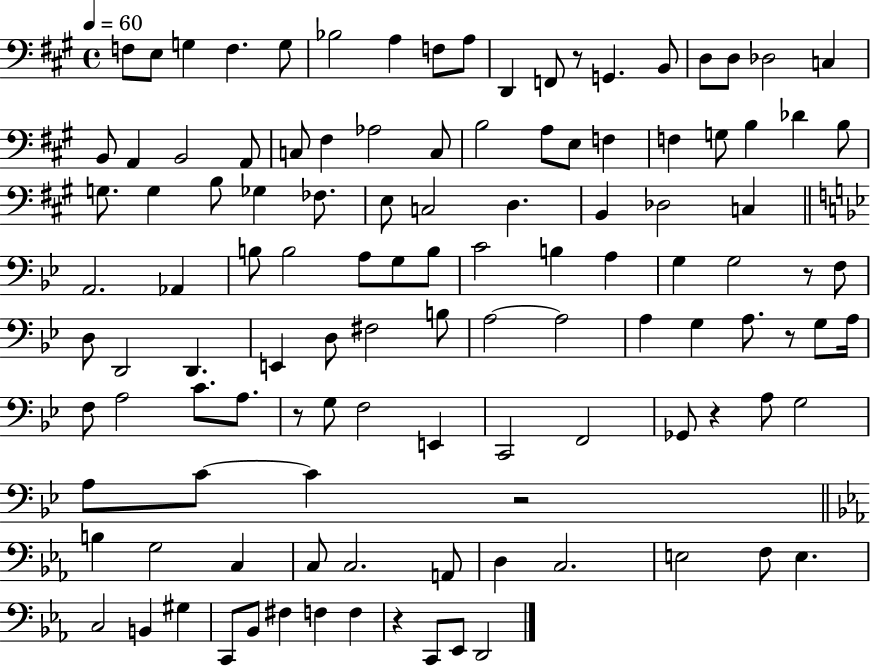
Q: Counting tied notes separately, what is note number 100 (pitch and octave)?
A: B2